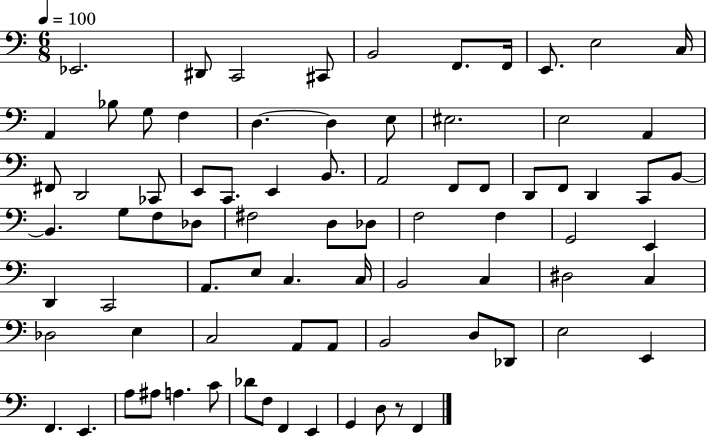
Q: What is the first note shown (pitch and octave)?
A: Eb2